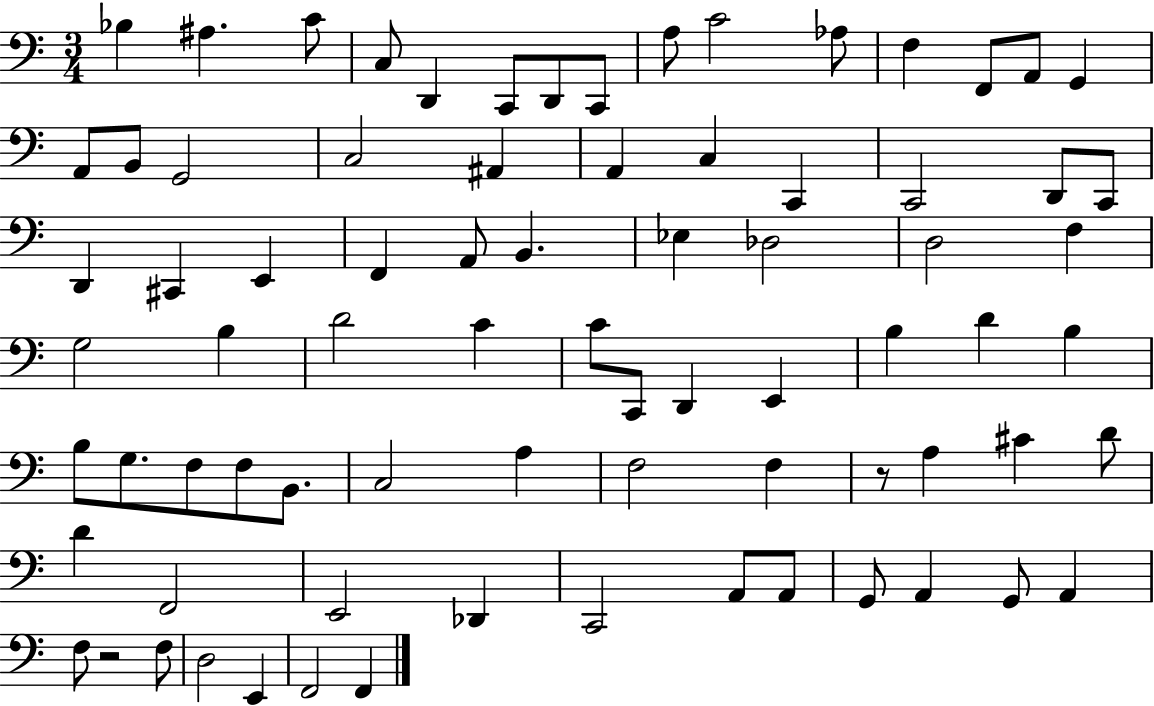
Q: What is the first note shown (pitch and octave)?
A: Bb3